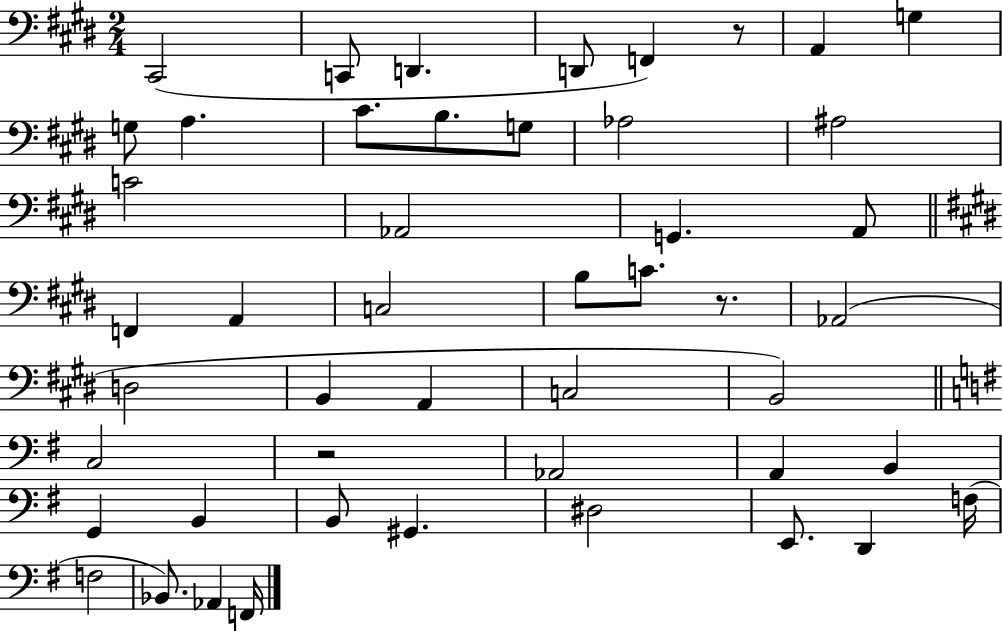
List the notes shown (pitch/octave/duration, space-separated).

C#2/h C2/e D2/q. D2/e F2/q R/e A2/q G3/q G3/e A3/q. C#4/e. B3/e. G3/e Ab3/h A#3/h C4/h Ab2/h G2/q. A2/e F2/q A2/q C3/h B3/e C4/e. R/e. Ab2/h D3/h B2/q A2/q C3/h B2/h C3/h R/h Ab2/h A2/q B2/q G2/q B2/q B2/e G#2/q. D#3/h E2/e. D2/q F3/s F3/h Bb2/e. Ab2/q F2/s